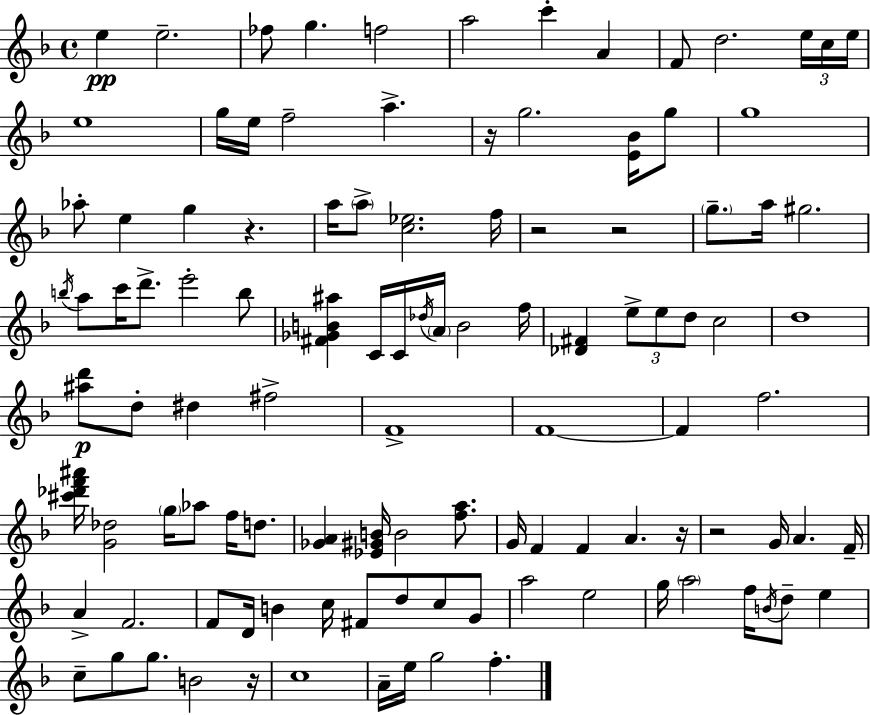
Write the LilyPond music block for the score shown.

{
  \clef treble
  \time 4/4
  \defaultTimeSignature
  \key f \major
  e''4\pp e''2.-- | fes''8 g''4. f''2 | a''2 c'''4-. a'4 | f'8 d''2. \tuplet 3/2 { e''16 c''16 e''16 } | \break e''1 | g''16 e''16 f''2-- a''4.-> | r16 g''2. <e' bes'>16 g''8 | g''1 | \break aes''8-. e''4 g''4 r4. | a''16 \parenthesize a''8-> <c'' ees''>2. f''16 | r2 r2 | \parenthesize g''8.-- a''16 gis''2. | \break \acciaccatura { b''16 } a''8 c'''16 d'''8.-> e'''2-. b''8 | <fis' ges' b' ais''>4 c'16 c'16 \acciaccatura { des''16 } \parenthesize a'16 b'2 f''16 | <des' fis'>4 \tuplet 3/2 { e''8-> e''8 d''8 } c''2 | d''1 | \break <ais'' d'''>8\p d''8-. dis''4 fis''2-> | f'1-> | f'1~ | f'4 f''2. | \break <cis''' des''' f''' ais'''>16 <g' des''>2 \parenthesize g''16 aes''8 f''16 d''8. | <ges' a'>4 <ees' gis' b'>16 b'2 <f'' a''>8. | g'16 f'4 f'4 a'4. r16 | r2 g'16 a'4. f'16-- | \break a'4-> f'2. | f'8 d'16 b'4 c''16 fis'8 d''8 c''8 g'8 | a''2 e''2 | g''16 \parenthesize a''2 f''16 \acciaccatura { b'16 } d''8-- e''4 | \break c''8-- g''8 g''8. b'2 r16 | c''1 | a'16-- e''16 g''2 f''4.-. | \bar "|."
}